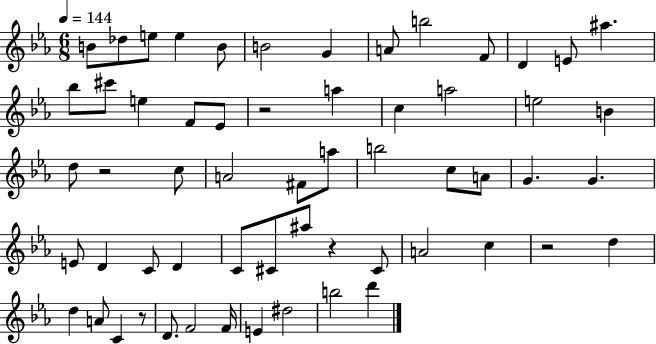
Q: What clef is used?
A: treble